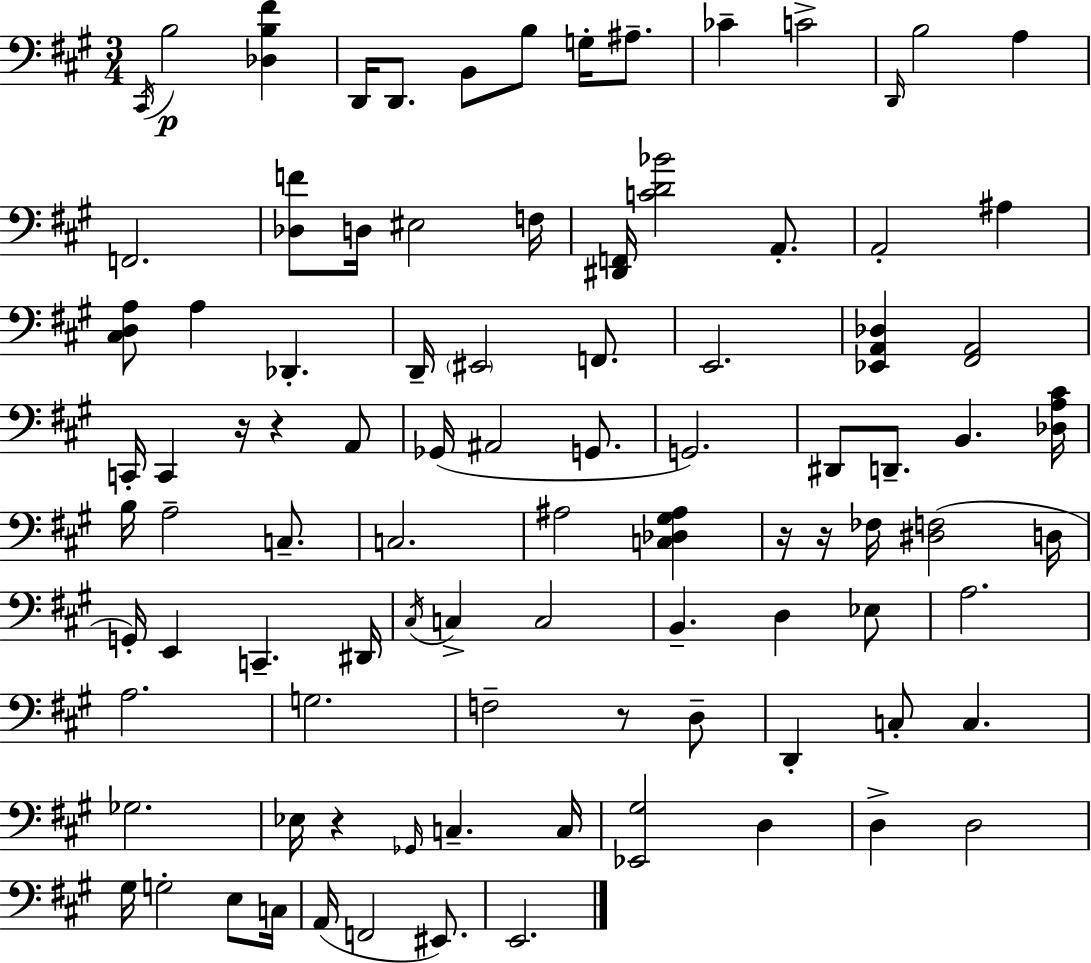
X:1
T:
M:3/4
L:1/8
K:A clef=bass
{/C,,/2} !p!B,4 [_D,B,F]2 | D,,/2 D,,3/2 B,, B, .=G,/2 !tenuto!^A,3/2 | !tenuto!_C2 !accent!=C4 | {D,,/2} B,4 A,2 |
=F,,6 | [_D,=F] =D,/2 ^E,4 =F,/2 | [^D,,=F,,]/2 [=C=D_B]4 .A,,3/2 | .A,,4 ^A,2 |
[C,D,A,] A,2 ._D,,3 | !tenuto!D,,/2 ^E,,4 =F,,3/2 | E,,6 | [_E,,A,,_D,]2 [F,,A,,]4 |
.=C,,/2 =C,,2 z/2 z2 A,, | (_G,,/2 ^A,,4 =G,,3/2 | =G,,6) | ^D,, !tenuto!=D,,3/2 B,,3 [_D,A,C]/2 |
B,/2 !tenuto!A,4 !tenuto!=C,3/2 | =C,6 | ^A,4 [=C,_D,G,^A,]2 | z/2 z/2 _F,/2 ([^D,=F,]4 =D,/2 |
.=G,,/2) E,,2 !tenuto!=C,,3 ^D,,/2 | {/C,/2} !accent!=C,2 =C,4 | !tenuto!B,,3 D,2 _E, | A,6 |
A,6 | =G,6 | !tenuto!=F,4 z !tenuto!D, | .D,,2 .=C, =C,3 |
_G,6 | _E,/2 z2 {_G,,/2} !tenuto!=C,3 =C,/2 | [_E,,G,]4 D,2 | !accent!D,2 D,4 |
G,/2 .=G,4 E, =C,/2 | (A,,/2 =F,,4 ^E,,3/2) | E,,6 |]